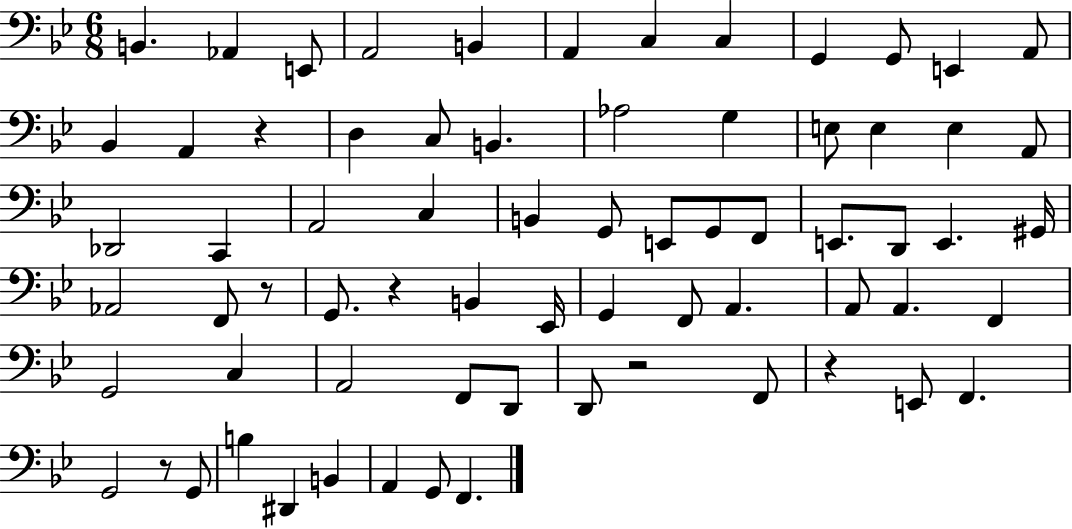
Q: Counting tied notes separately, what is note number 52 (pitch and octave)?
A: D2